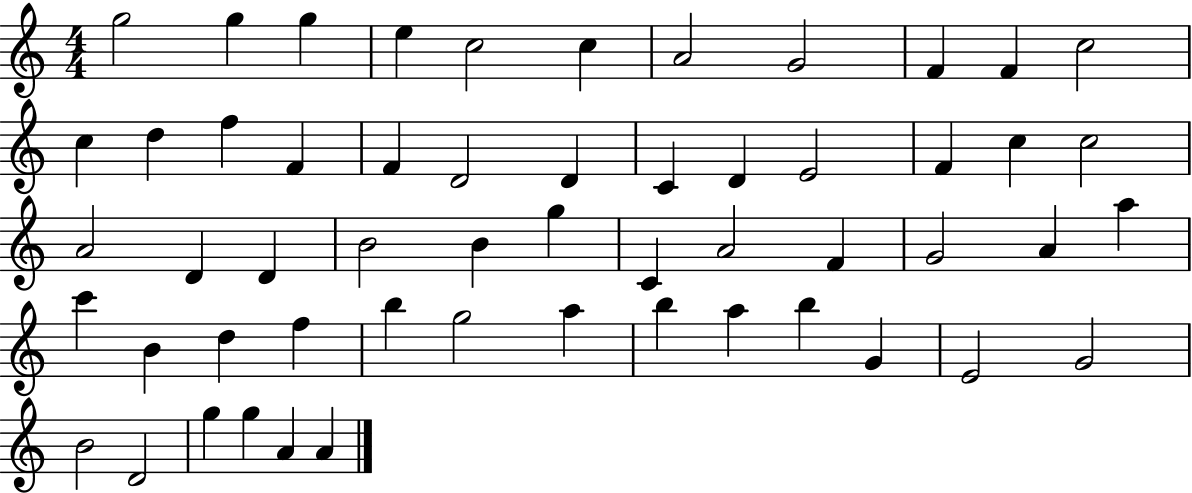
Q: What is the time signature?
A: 4/4